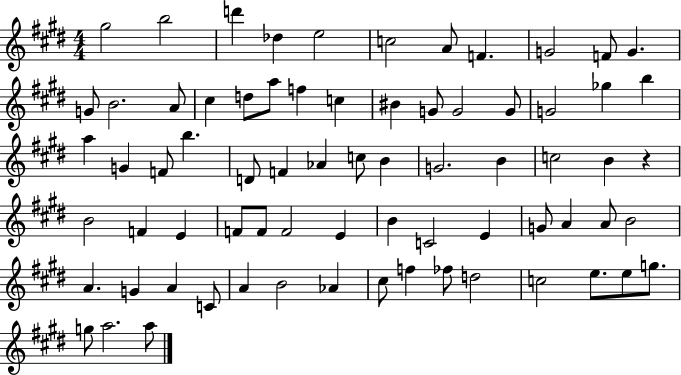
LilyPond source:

{
  \clef treble
  \numericTimeSignature
  \time 4/4
  \key e \major
  gis''2 b''2 | d'''4 des''4 e''2 | c''2 a'8 f'4. | g'2 f'8 g'4. | \break g'8 b'2. a'8 | cis''4 d''8 a''8 f''4 c''4 | bis'4 g'8 g'2 g'8 | g'2 ges''4 b''4 | \break a''4 g'4 f'8 b''4. | d'8 f'4 aes'4 c''8 b'4 | g'2. b'4 | c''2 b'4 r4 | \break b'2 f'4 e'4 | f'8 f'8 f'2 e'4 | b'4 c'2 e'4 | g'8 a'4 a'8 b'2 | \break a'4. g'4 a'4 c'8 | a'4 b'2 aes'4 | cis''8 f''4 fes''8 d''2 | c''2 e''8. e''8 g''8. | \break g''8 a''2. a''8 | \bar "|."
}